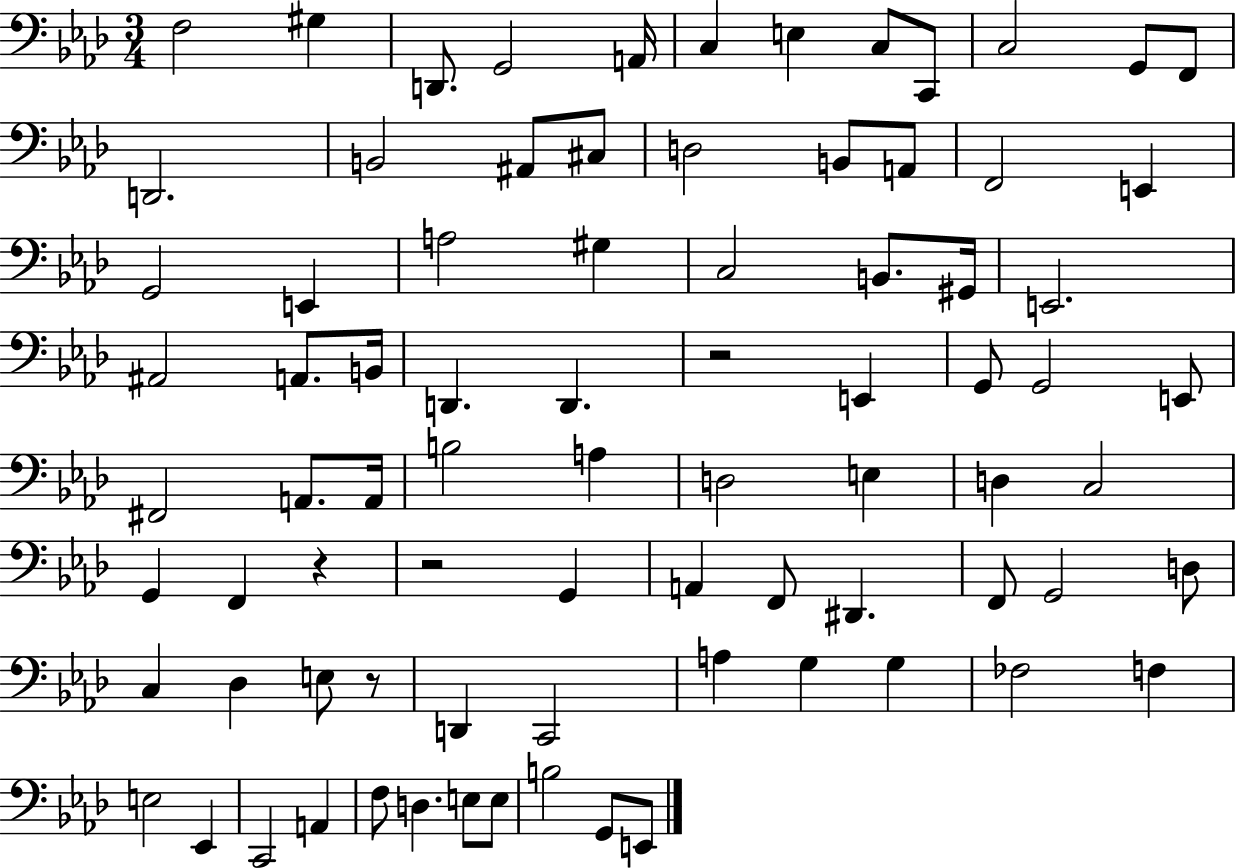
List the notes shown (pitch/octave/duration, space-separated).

F3/h G#3/q D2/e. G2/h A2/s C3/q E3/q C3/e C2/e C3/h G2/e F2/e D2/h. B2/h A#2/e C#3/e D3/h B2/e A2/e F2/h E2/q G2/h E2/q A3/h G#3/q C3/h B2/e. G#2/s E2/h. A#2/h A2/e. B2/s D2/q. D2/q. R/h E2/q G2/e G2/h E2/e F#2/h A2/e. A2/s B3/h A3/q D3/h E3/q D3/q C3/h G2/q F2/q R/q R/h G2/q A2/q F2/e D#2/q. F2/e G2/h D3/e C3/q Db3/q E3/e R/e D2/q C2/h A3/q G3/q G3/q Fb3/h F3/q E3/h Eb2/q C2/h A2/q F3/e D3/q. E3/e E3/e B3/h G2/e E2/e